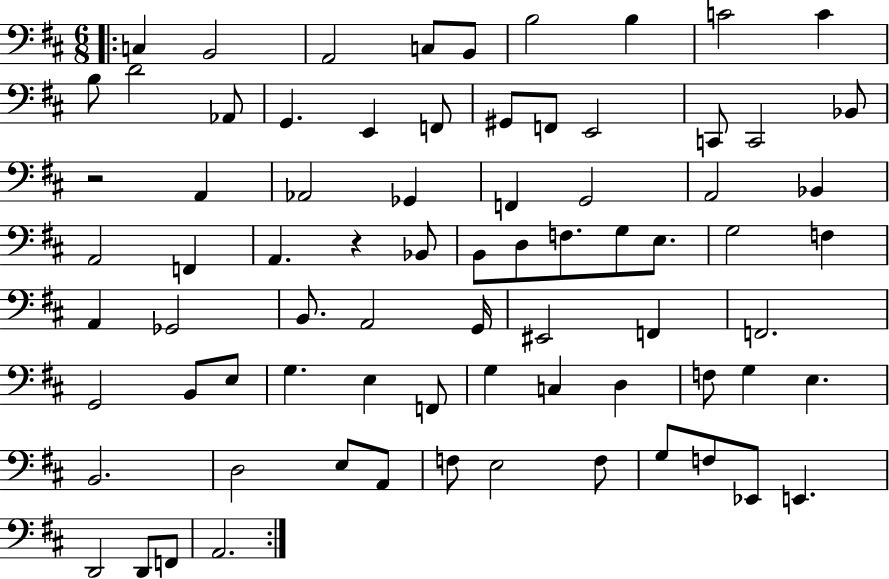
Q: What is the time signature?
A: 6/8